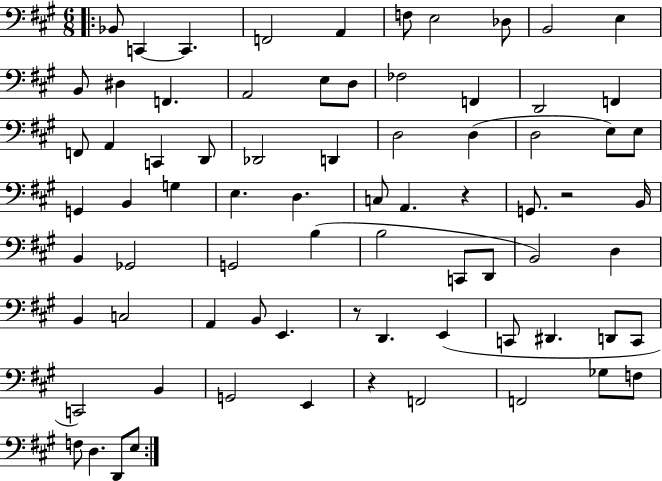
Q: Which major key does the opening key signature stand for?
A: A major